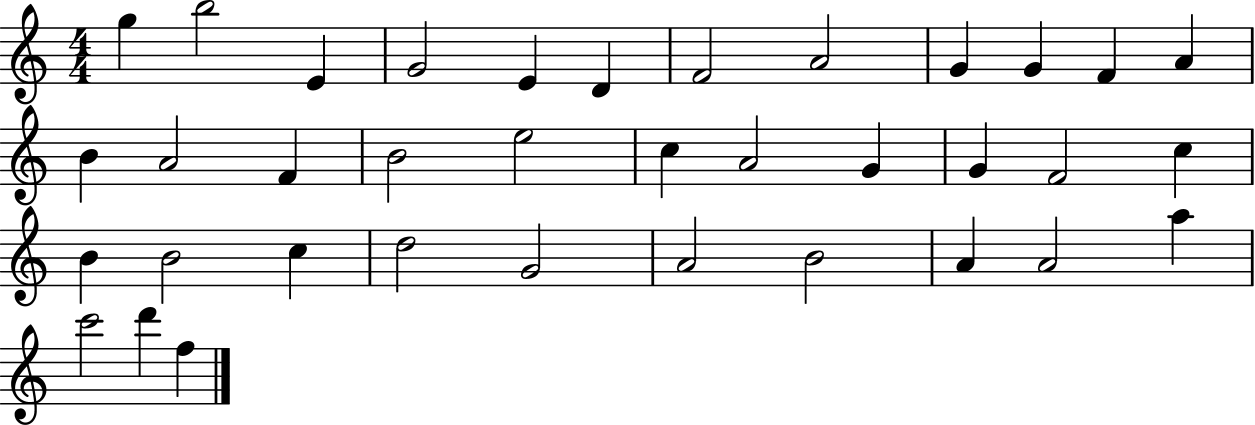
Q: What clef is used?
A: treble